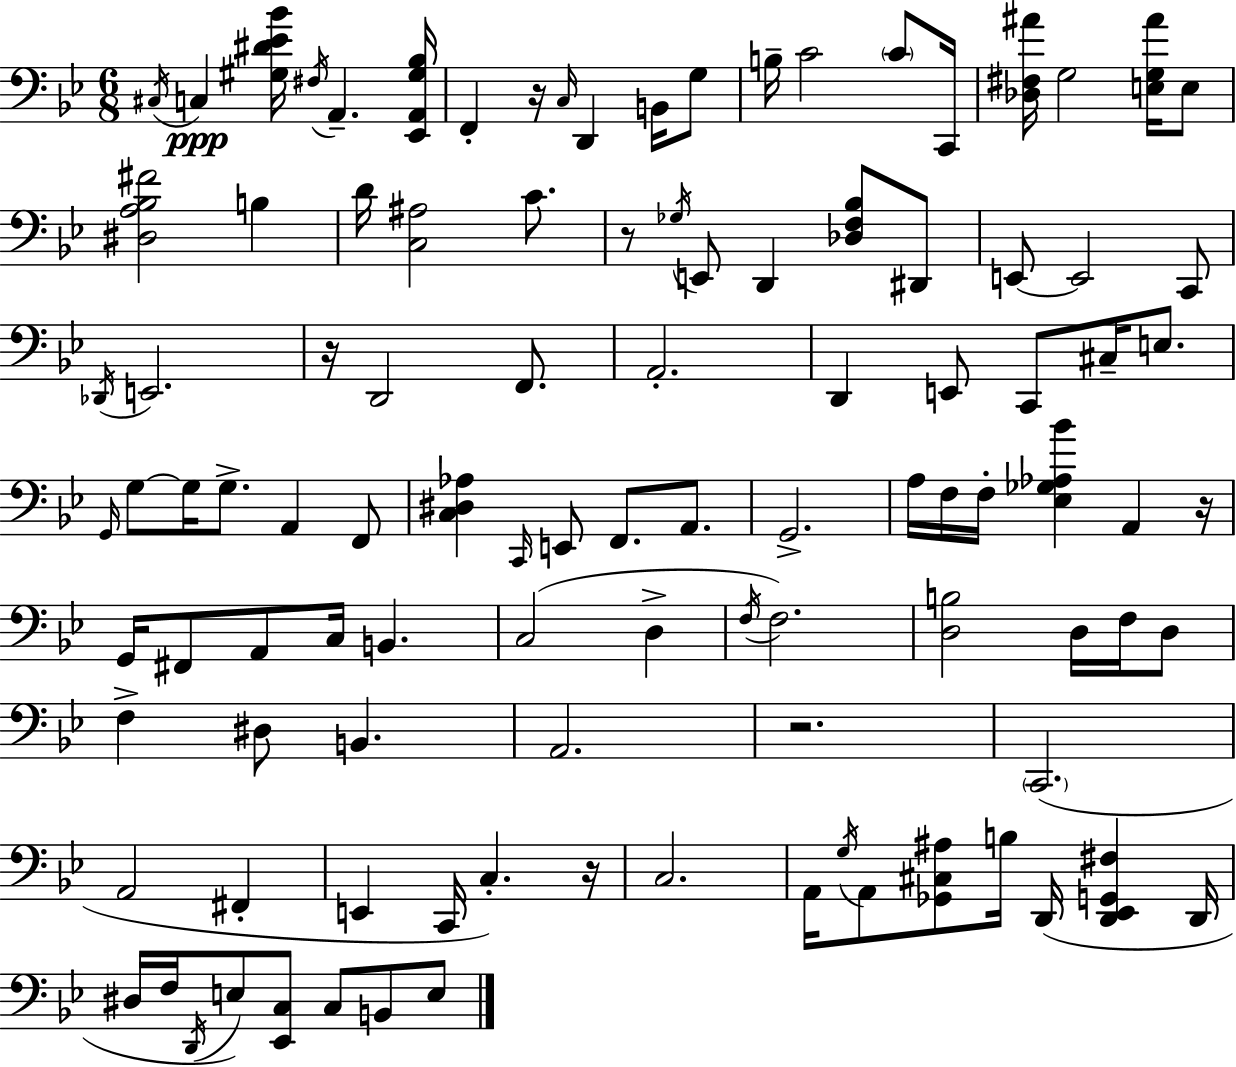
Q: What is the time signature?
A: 6/8